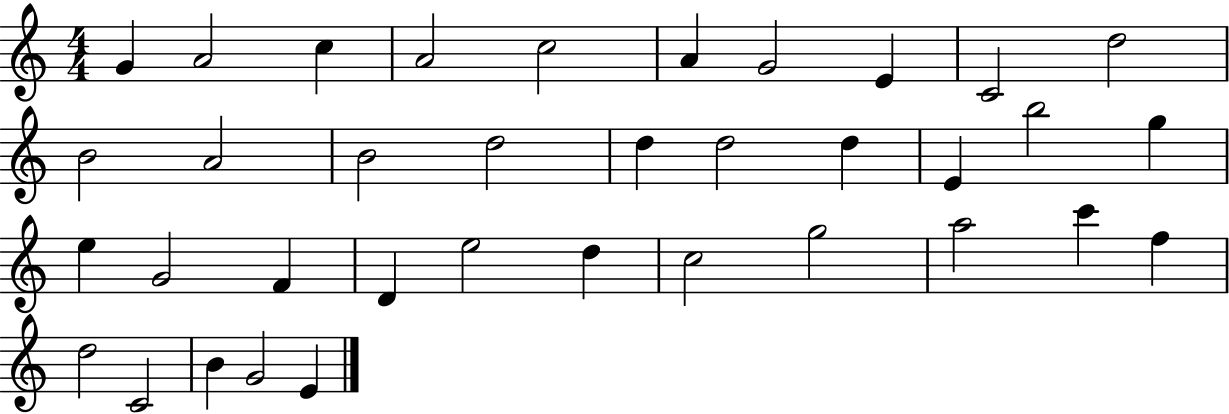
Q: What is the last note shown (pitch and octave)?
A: E4